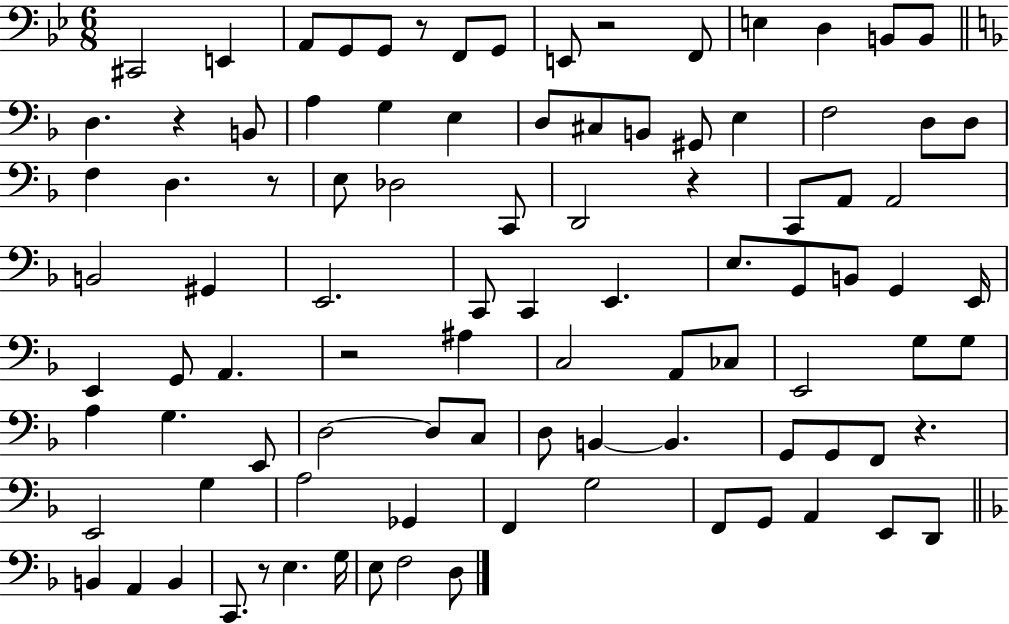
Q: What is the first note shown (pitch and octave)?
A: C#2